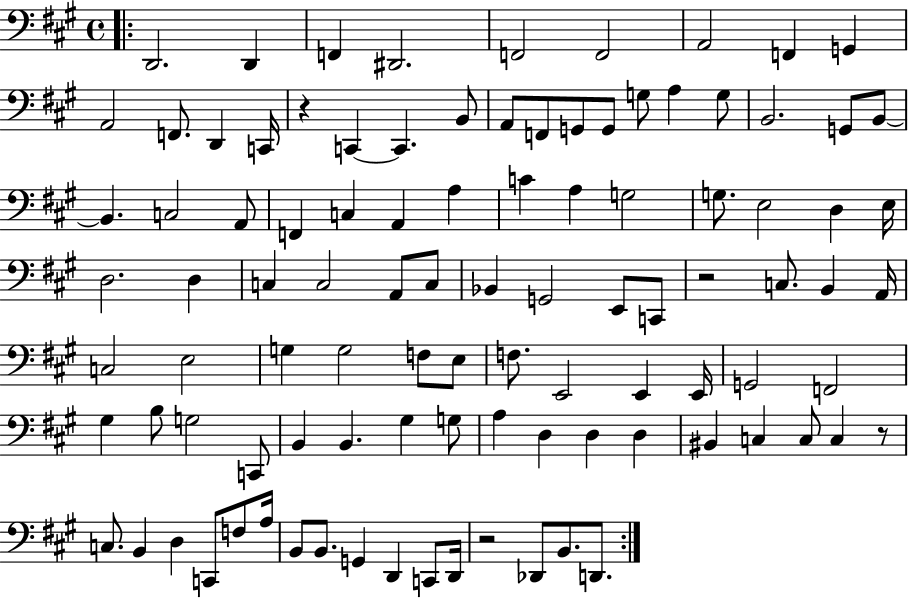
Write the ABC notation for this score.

X:1
T:
M:C
L:1/8
K:A clef=bass
|: D,,6 D,,2 | =F,,2 ^D,,6 | =F,,4 =F,,4 | A,,4 =F,,2 =G,,2 |
A,,4 =F,,3/2 D,,2 =C,,/2 | z2 =C,,2- =C,,3 B,, | A,, =F,, =G,, =G,, =G, A,2 =G, | B,,6 =G,, B,,- |
B,,3 =C,4 A,, | =F,,2 =C,2 A,,2 A,2 | =C2 A,2 =G,4 | =G,3/2 E,4 D,2 E,/2 |
D,6 D,2 | =C,2 =C,4 A,, =C, | _B,,2 =G,,4 E,, =C,, | z4 =C,3/2 B,,2 A,,/2 |
=C,4 E,4 | =G,2 =G,4 =F, E, | =F,3/2 E,,4 E,,2 E,,/2 | =G,,4 =F,,4 |
G,2 B, =G,4 =C,, | B,,2 B,,3 G,2 =G, | A,2 D,2 D,2 D,2 | ^B,,2 =C,2 =C, =C,2 z |
=C,3/2 B,,2 D,2 =C,, =F, A,/2 | B,, B,,3/2 =G,,2 D,,2 =C,, D,,/2 | z4 _D,, B,,3/2 =D,,3/2 :|